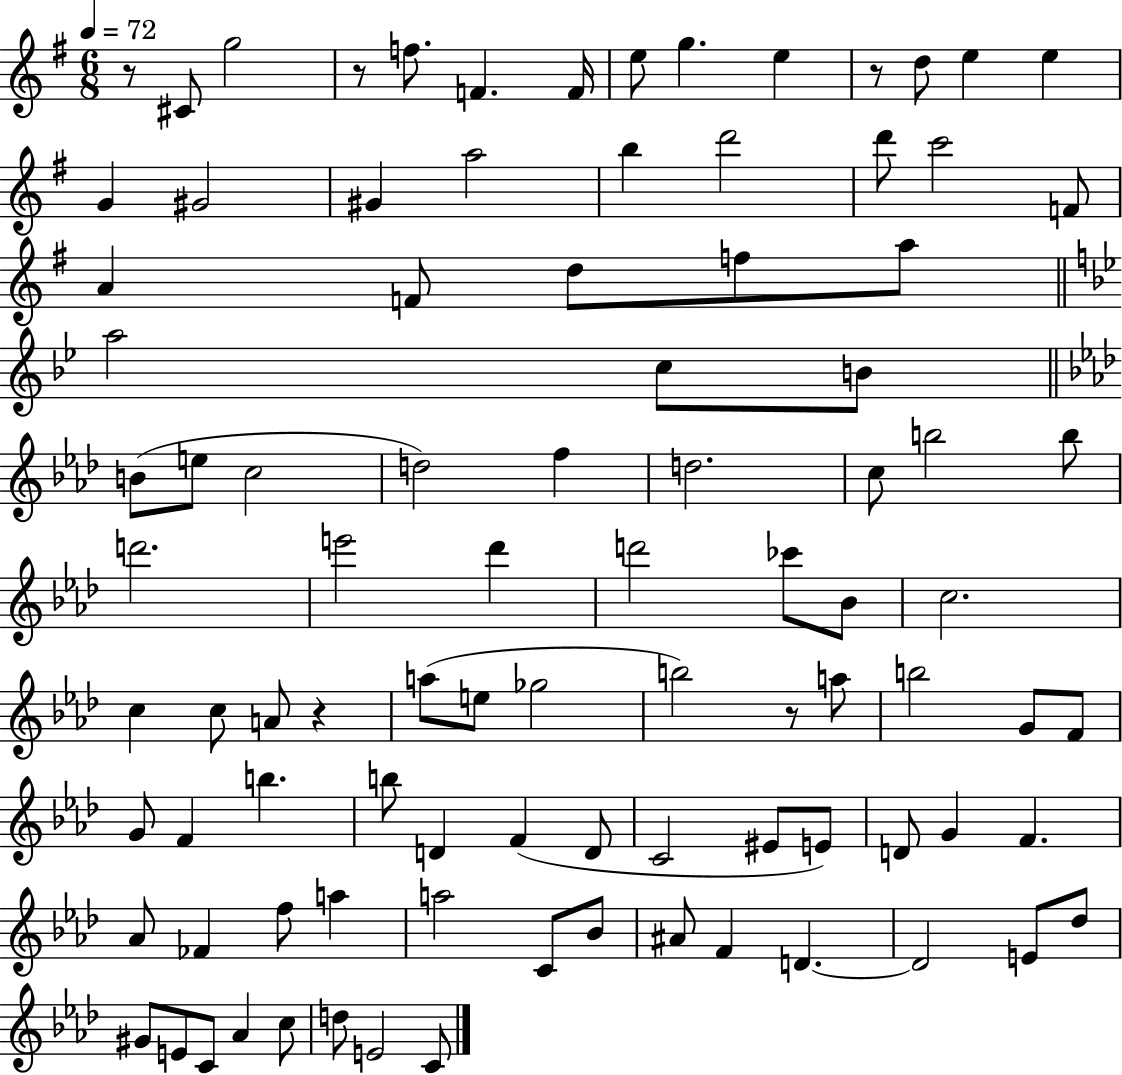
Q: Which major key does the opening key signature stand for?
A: G major